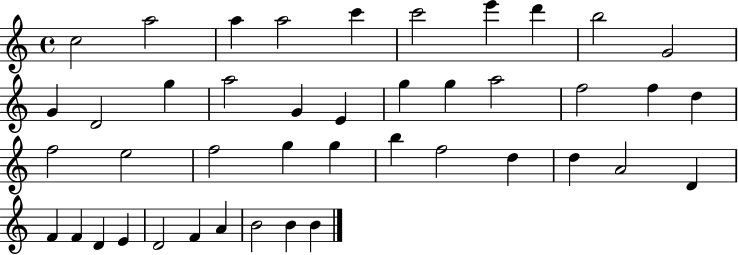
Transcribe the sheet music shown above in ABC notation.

X:1
T:
M:C
L:1/8
K:C
c4 a4 | a2 a4 c'2 | c'4 e'2 d'2 | b4 G4 |
G2 D4 g2 | a4 G2 E2 | g2 g2 a4 | f4 f2 d2 |
f4 e4 | f4 g2 g2 | b2 f4 d2 | d2 A4 D2 |
F2 F2 D2 E2 | D4 F2 A2 | B4 B2 B2 |]